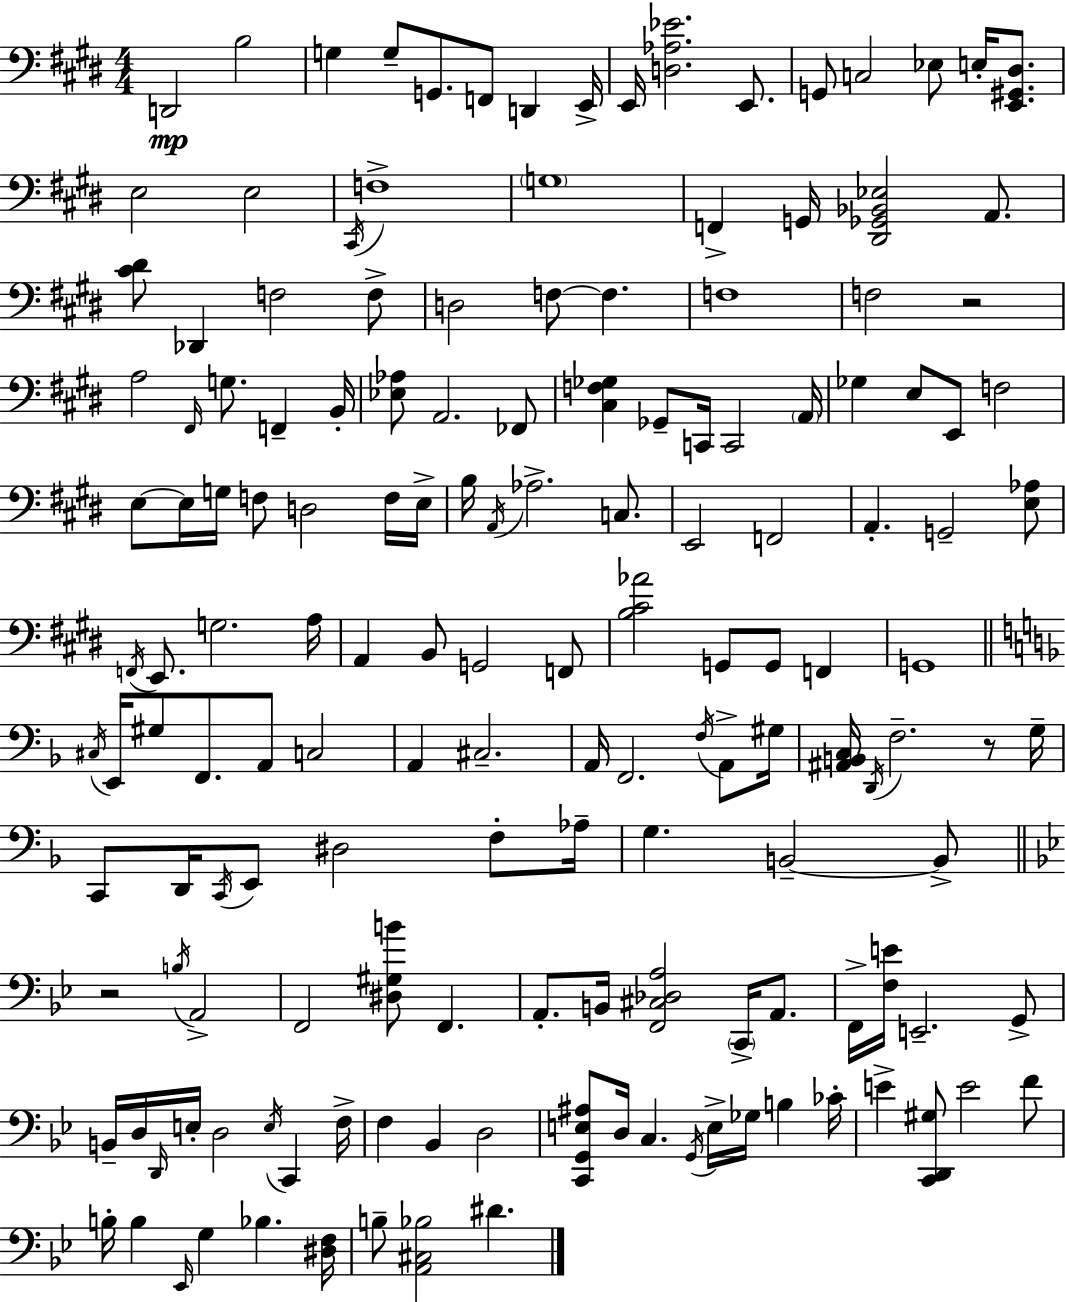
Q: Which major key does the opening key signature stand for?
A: E major